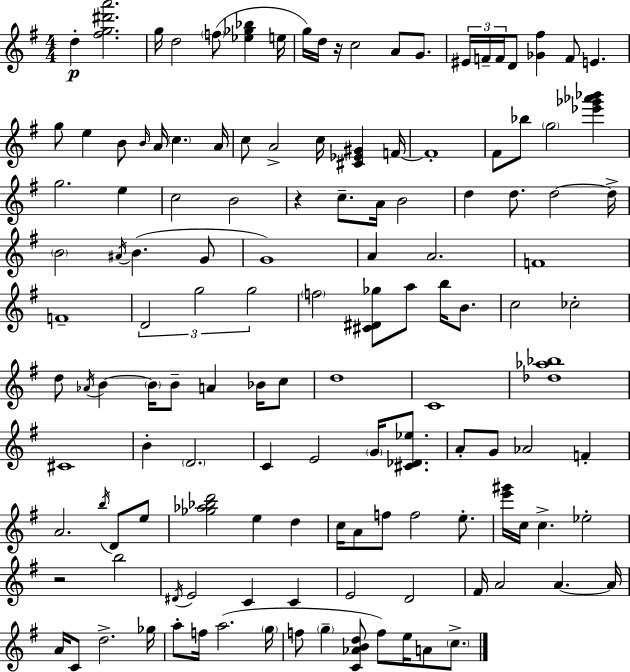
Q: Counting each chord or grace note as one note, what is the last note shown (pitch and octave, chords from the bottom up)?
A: C5